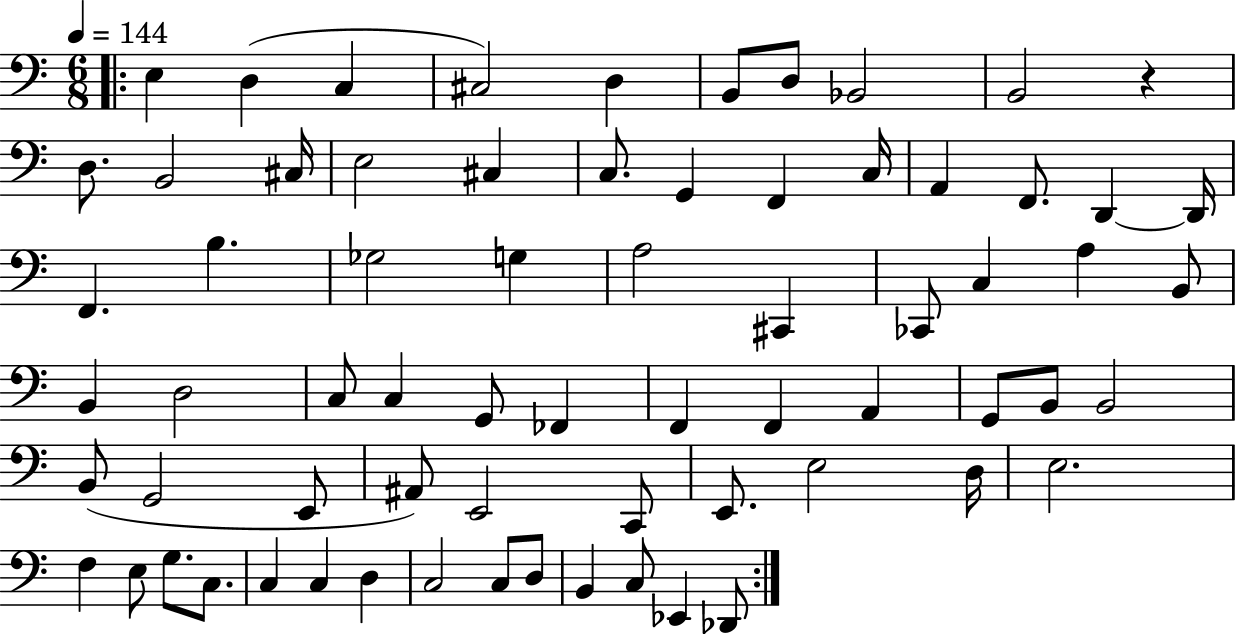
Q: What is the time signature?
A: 6/8